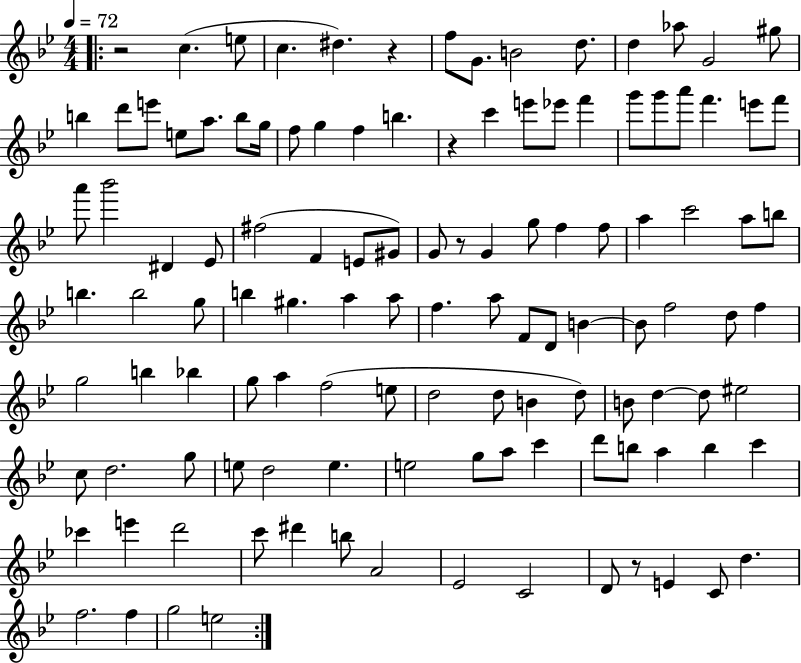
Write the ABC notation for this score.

X:1
T:
M:4/4
L:1/8
Q:1/4=72
K:Bb
|: z4 (c3 =e | c3 ^d3) z2 | f G3/2 =B4 d3/2 | d2 _a G4 ^g |
=b2 d' =e' =e a3/2 =b g/2 | f g2 f2 =b3 | z2 c'2 =e' _e' f'2 | g' g' a' f'3 =e' f' |
a' b'4 ^D2 E | (^f4 =F2 =E ^G) | G z G2 g f2 f | a2 c'4 a =b |
=b3 =b4 g | =b2 ^g3 a2 a | f3 a F D =B2- | =B f4 d f2 |
g4 =b2 _b2 | g a2 (f4 =e | d4 d =B2 d) | =B d2- d ^e4 |
c d6 g | =e d4 =e3 | =e4 g a c'2 | d' =b a2 =b2 c'2 |
_c'2 =e'2 d'4 | c' ^d'2 =b A4 | E4 C4 | D z =E2 C d3 |
f6 f2 | g4 =e4 :|